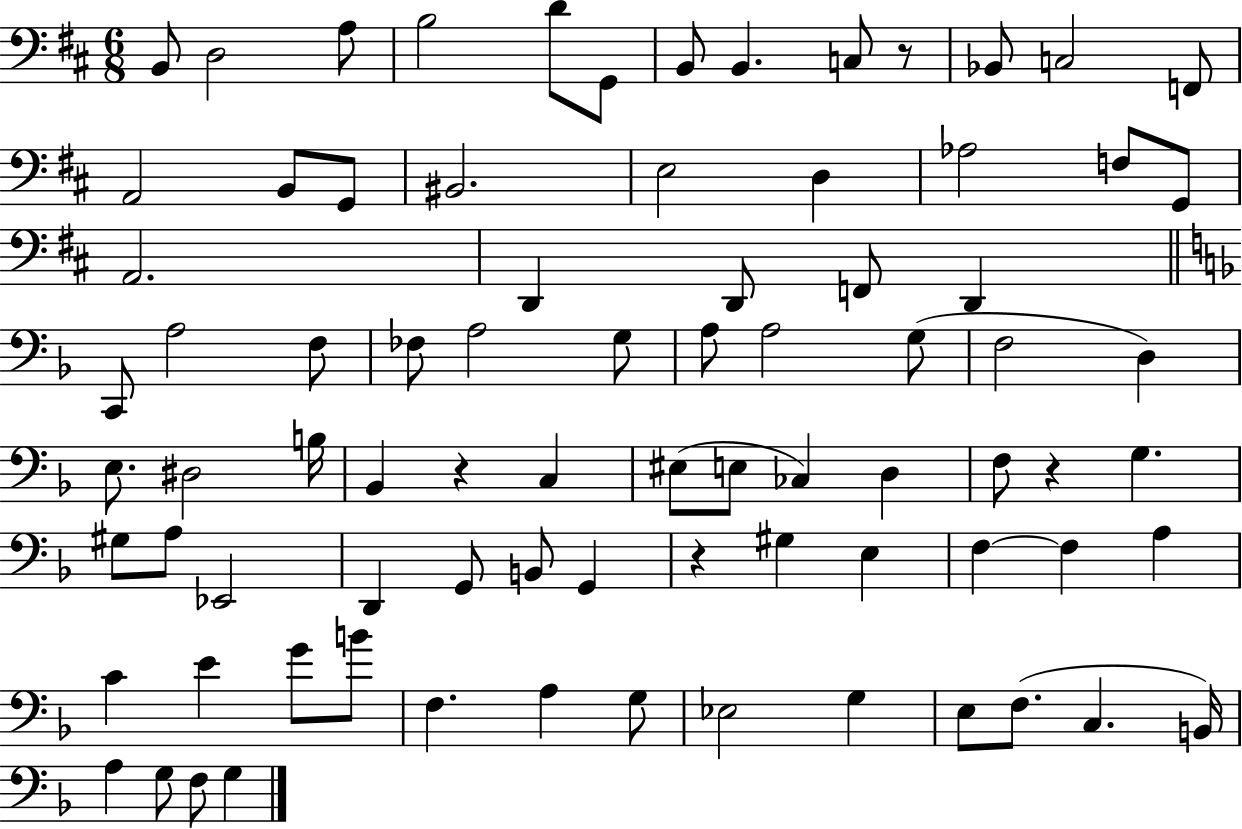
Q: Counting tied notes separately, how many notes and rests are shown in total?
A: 81